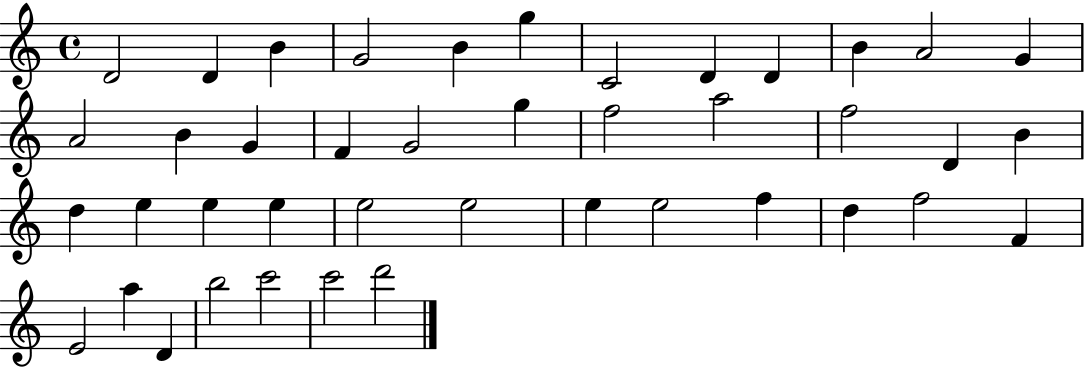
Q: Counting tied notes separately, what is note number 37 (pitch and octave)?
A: A5